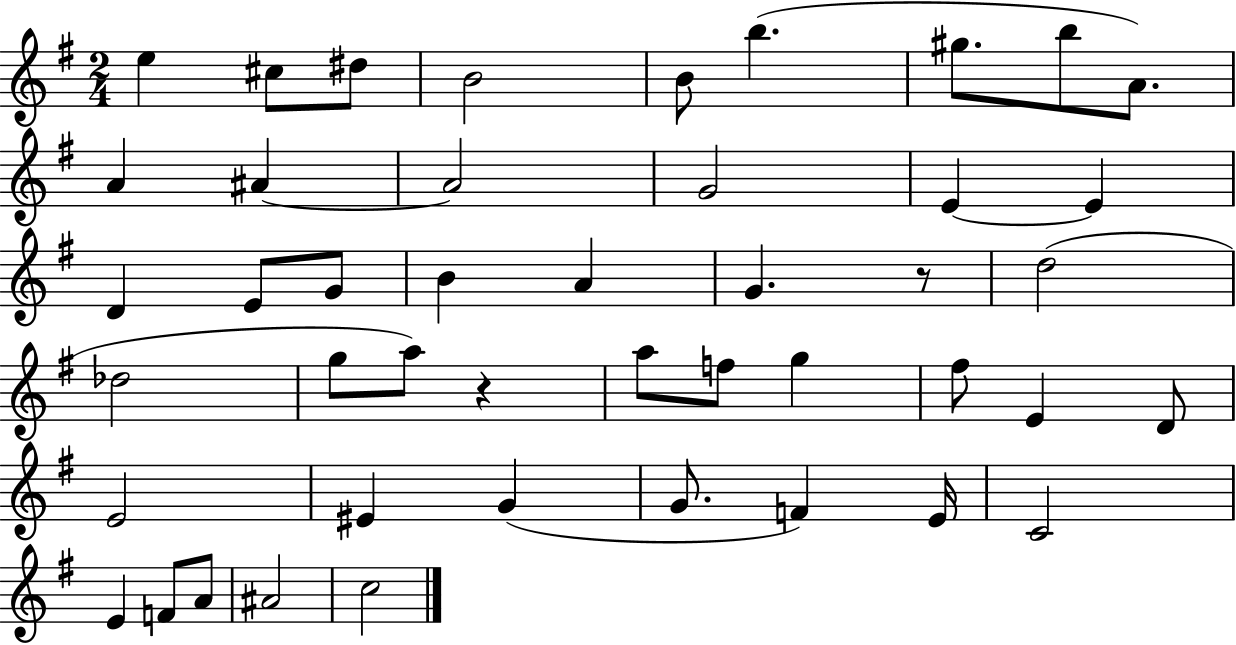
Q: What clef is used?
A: treble